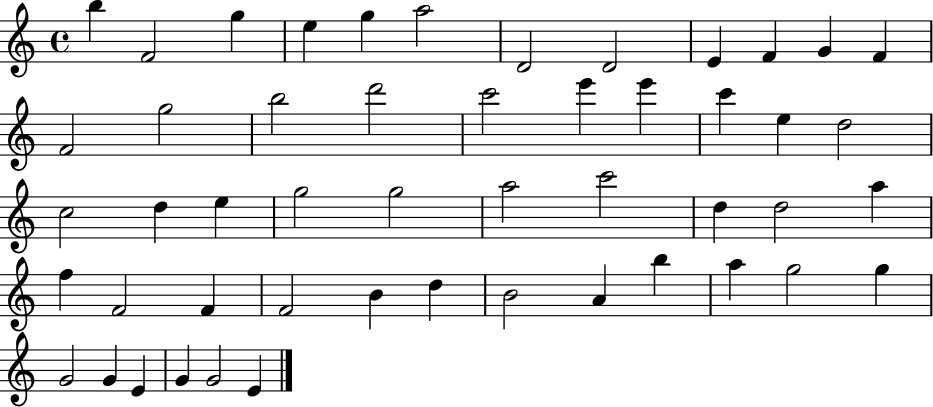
B5/q F4/h G5/q E5/q G5/q A5/h D4/h D4/h E4/q F4/q G4/q F4/q F4/h G5/h B5/h D6/h C6/h E6/q E6/q C6/q E5/q D5/h C5/h D5/q E5/q G5/h G5/h A5/h C6/h D5/q D5/h A5/q F5/q F4/h F4/q F4/h B4/q D5/q B4/h A4/q B5/q A5/q G5/h G5/q G4/h G4/q E4/q G4/q G4/h E4/q